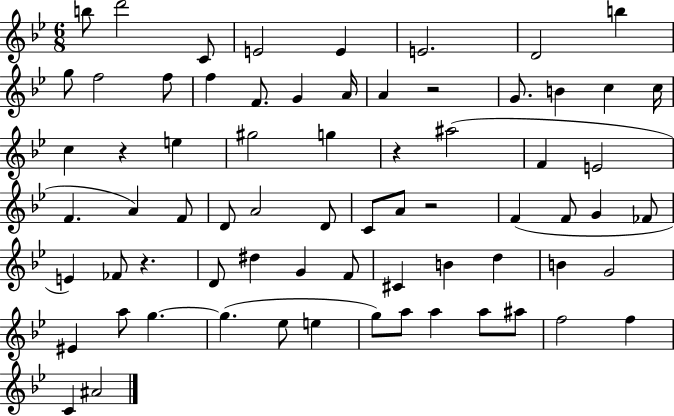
X:1
T:
M:6/8
L:1/8
K:Bb
=b d'4 C | =E4 =E2 | =E6 | D4 =b2 |
g f4 f | f2 F3/2 G2 A/2 | A2 z4 | G3/2 =B2 c2 c/2 |
c2 z2 =e2 | ^g4 =g2 | z2 (^a4 | F2 =E4 |
F3 A2) F | D A4 D | C A z4 | (F2 F G2 _F |
=E2) _F z3 | D ^d2 G2 F | ^C2 =B2 d2 | =B2 G4 |
^E2 a g3- | (g3 e =e2 | g) a a2 a ^a | f4 f2 |
C2 ^A4 |]